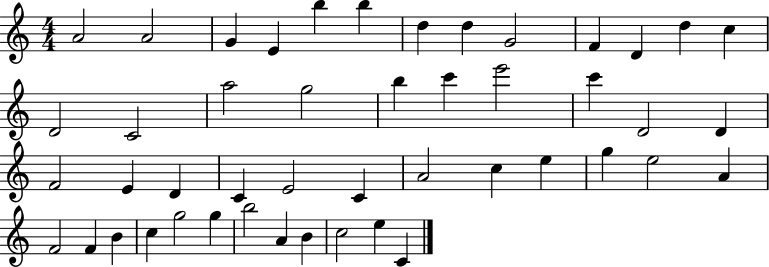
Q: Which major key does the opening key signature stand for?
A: C major